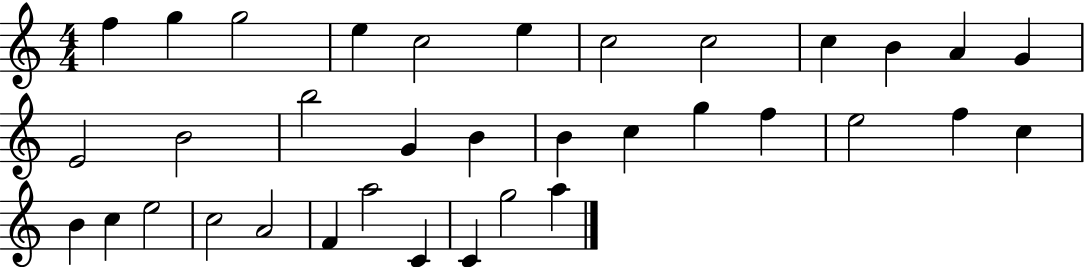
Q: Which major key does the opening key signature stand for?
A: C major